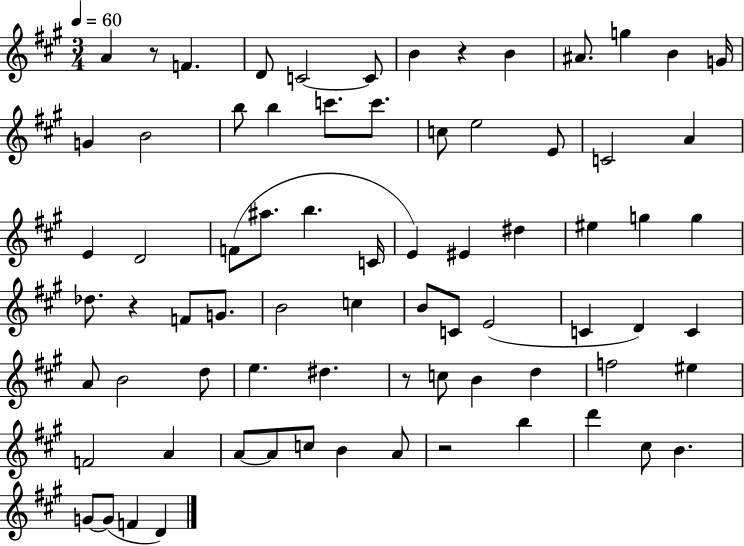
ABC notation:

X:1
T:
M:3/4
L:1/8
Q:1/4=60
K:A
A2 z =F3 | D =C4- =C | B2 z2 B2 | ^A3/2 =g2 B2 =G/2 |
=G2 B4 | b b2 =c'3/2 =c'3/2 | =c e4 E | =C4 A2 |
E2 D4 | (=F ^a3/2 b3 =C/2 | E2) ^E2 ^d2 | ^e2 =g2 =g2 |
_d3/2 z2 =F =G3/2 | B4 =c2 | B =C (E4 | =C2 D2) =C2 |
A B4 d | e3 ^d3 | z =c B2 d2 | =f4 ^e2 |
=F4 A2 | A- A =c B2 A | z4 b2 | d'2 c B3 |
=G- (=G =F2 D2) |]